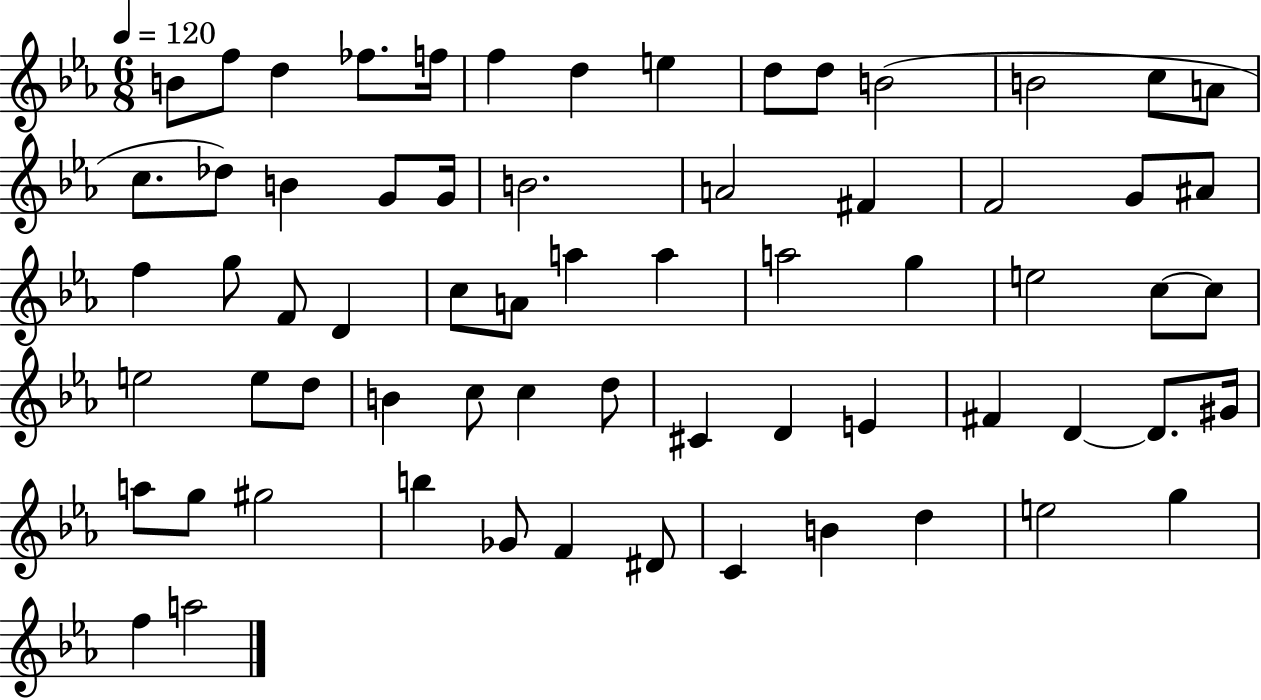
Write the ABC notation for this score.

X:1
T:
M:6/8
L:1/8
Q:1/4=120
K:Eb
=B f d2 _f3/2 =f/2 | f2 d2 =e2 | d d (=B4 | =B4 c =A |
c3/2 _d) =B2 G G/2 | =B6 | =A4 ^F2 | F4 G ^A |
f2 g F D2 | c =A =a2 =a2 | =a4 g2 | =e4 c- c |
=e4 =e d | =B2 c c2 d | ^C2 D2 =E2 | ^F2 D2- D3/2 ^G/2 |
=a g ^g4 | =b2 _G F2 ^D | C2 =B2 d2 | =e4 g2 |
f2 =a4 |]